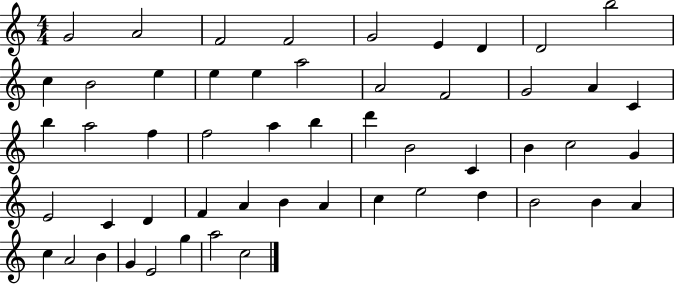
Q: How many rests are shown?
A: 0